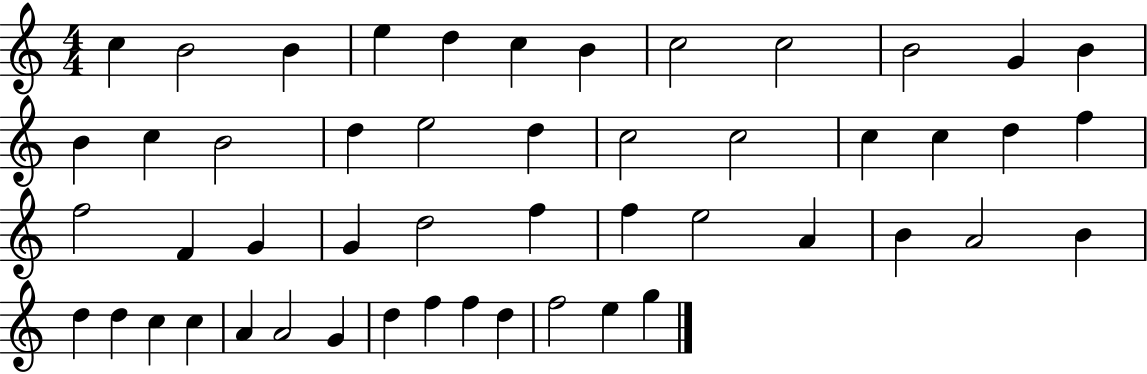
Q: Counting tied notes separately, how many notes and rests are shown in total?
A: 50